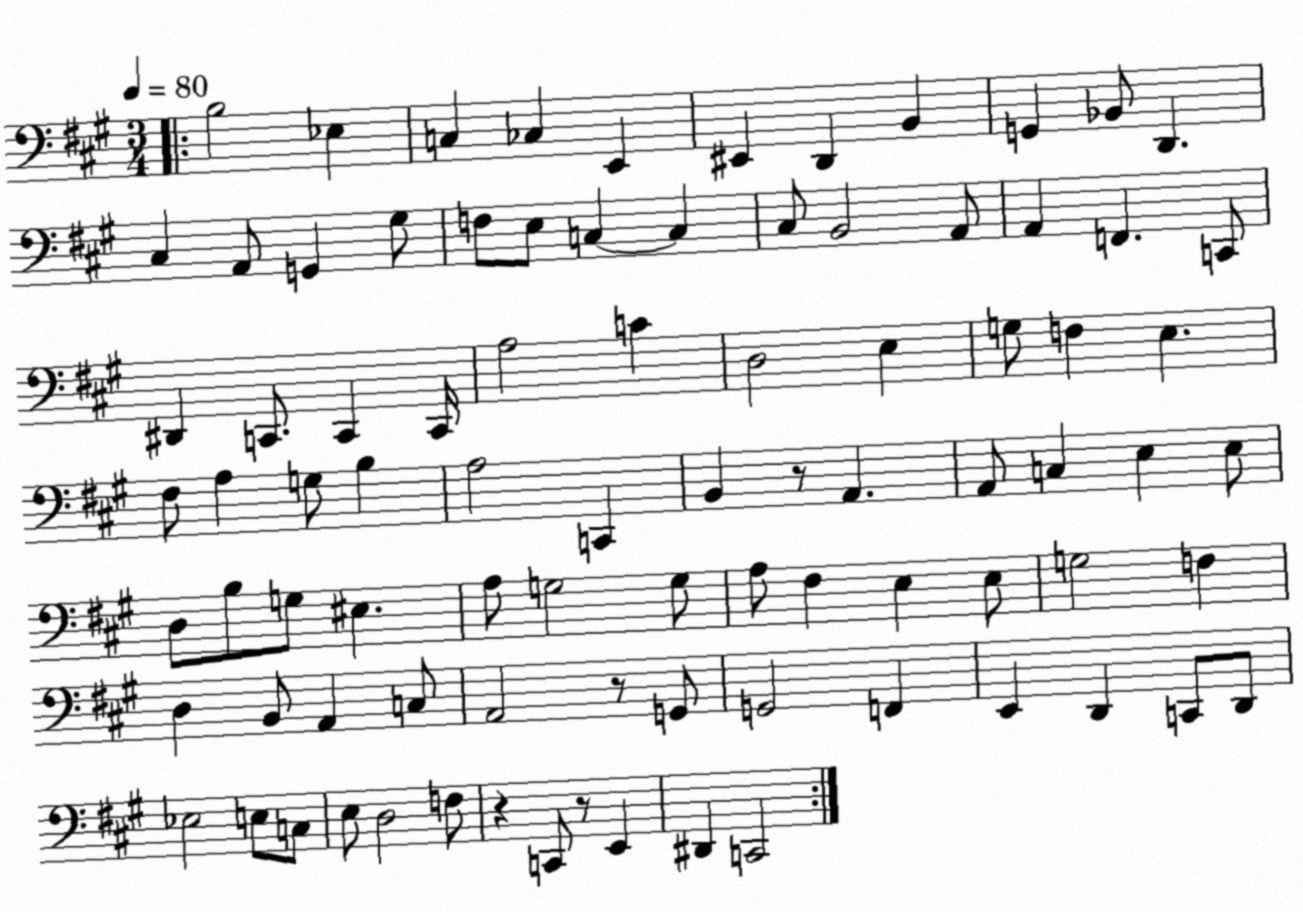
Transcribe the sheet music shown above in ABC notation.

X:1
T:
M:3/4
L:1/8
Q:1/4=80
K:A clef=bass
|: B,4 _E,2 | =C,2 _C,2 E,,2 | ^E,,2 D,,2 B,,2 | =G,,2 _B,, D,,3 |
C,2 A,, =G,,2 ^G, | =F, E, =C,2- =C,2 | C, B,,4 A,, | A,,2 =F,,3 =C,, |
^D,,2 =C,,3/2 =C,,2 =C,,/2 | A,4 =C2 | D,4 E,2 | =G, =F,2 E,3 |
F, A,2 =G, B,2 | A,4 =C,,2 | B,,2 z A,,3 | A,, =C,2 E,2 E, |
D, B, =G, ^E,3 | A, =G,4 =G, | A, F,2 E,2 E, | =G,4 =F,2 |
D,2 B,, A,,2 =C, | A,,4 z =G,, | =G,,4 =F,,2 | E,,2 D,,2 =C,, D,, |
_E,4 =E, =C, | E, D,4 =F, | z2 =C,, z E,,2 | ^D,,2 =C,,4 :|